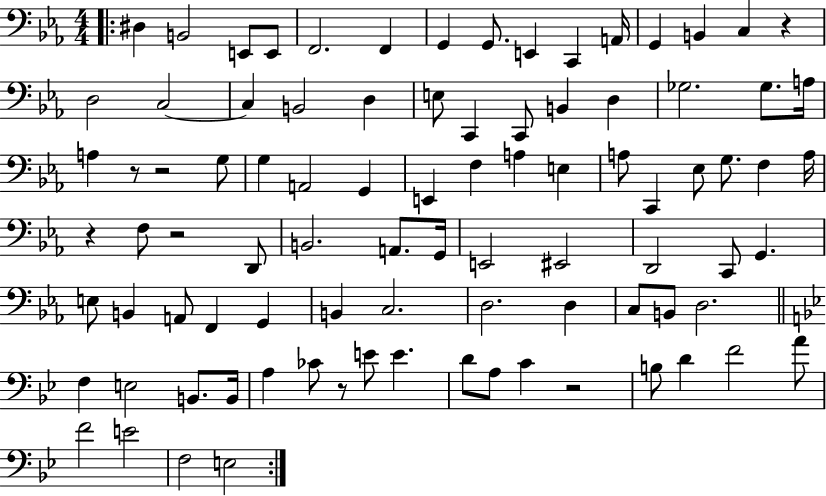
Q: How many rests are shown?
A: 7